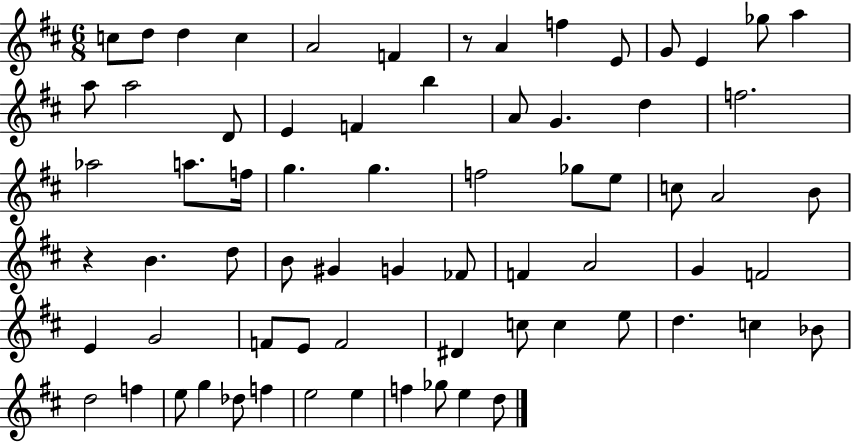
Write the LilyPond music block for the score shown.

{
  \clef treble
  \numericTimeSignature
  \time 6/8
  \key d \major
  c''8 d''8 d''4 c''4 | a'2 f'4 | r8 a'4 f''4 e'8 | g'8 e'4 ges''8 a''4 | \break a''8 a''2 d'8 | e'4 f'4 b''4 | a'8 g'4. d''4 | f''2. | \break aes''2 a''8. f''16 | g''4. g''4. | f''2 ges''8 e''8 | c''8 a'2 b'8 | \break r4 b'4. d''8 | b'8 gis'4 g'4 fes'8 | f'4 a'2 | g'4 f'2 | \break e'4 g'2 | f'8 e'8 f'2 | dis'4 c''8 c''4 e''8 | d''4. c''4 bes'8 | \break d''2 f''4 | e''8 g''4 des''8 f''4 | e''2 e''4 | f''4 ges''8 e''4 d''8 | \break \bar "|."
}